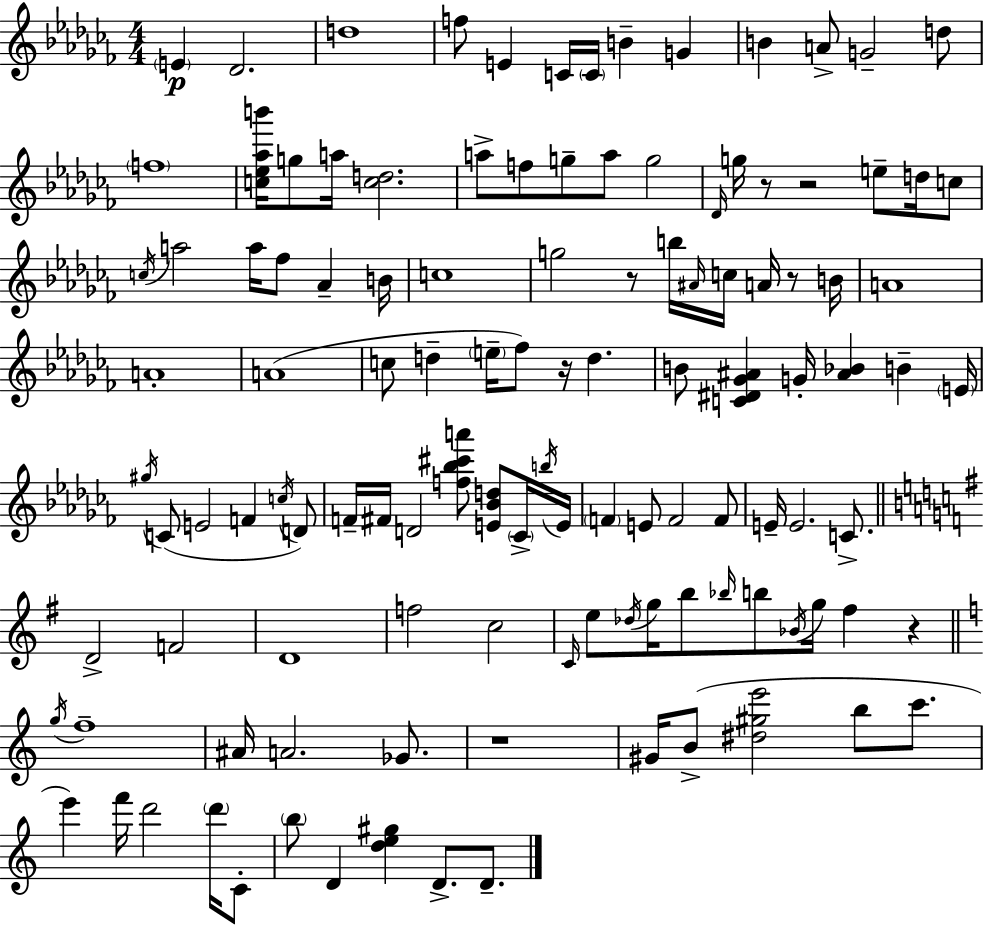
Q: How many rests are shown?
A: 7